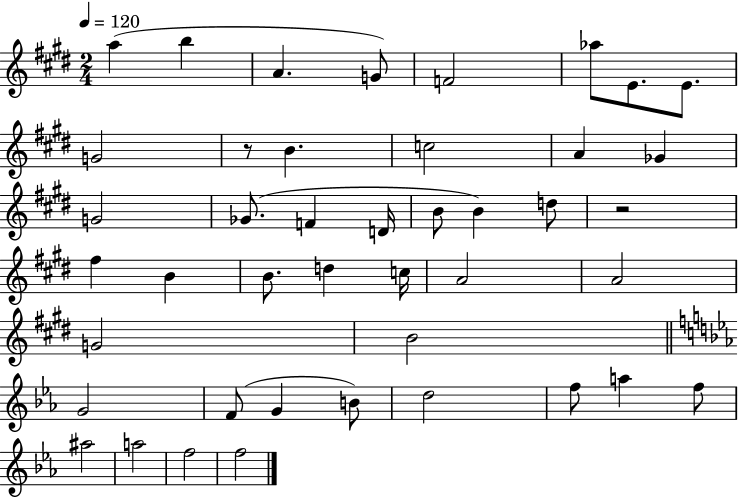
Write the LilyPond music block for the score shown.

{
  \clef treble
  \numericTimeSignature
  \time 2/4
  \key e \major
  \tempo 4 = 120
  a''4( b''4 | a'4. g'8) | f'2 | aes''8 e'8. e'8. | \break g'2 | r8 b'4. | c''2 | a'4 ges'4 | \break g'2 | ges'8.( f'4 d'16 | b'8 b'4) d''8 | r2 | \break fis''4 b'4 | b'8. d''4 c''16 | a'2 | a'2 | \break g'2 | b'2 | \bar "||" \break \key ees \major g'2 | f'8( g'4 b'8) | d''2 | f''8 a''4 f''8 | \break ais''2 | a''2 | f''2 | f''2 | \break \bar "|."
}